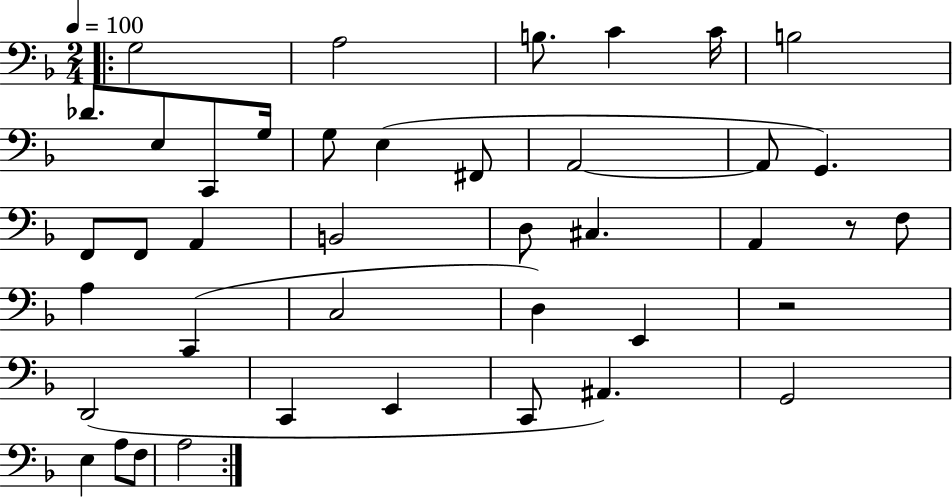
X:1
T:
M:2/4
L:1/8
Q:1/4=100
K:F clef=bass
|: G,4 | A,4 | =B,3/2 C2 C/2 | =B,4 |
_D3/2 E, C,, G,/2 | G, (E,2 ^F,, | A,,4- | A,, G,,3) |
F,, F,, A,,2 | =B,,4 | D, ^C,3 | A,,2 z F, |
A,2 (C,,2 | C,4 | D,2) E,,2 | z4 |
(D,,4 | C,,2 E,,2 | C,, ^A,,3) | G,,4 |
E,2 A, F, | A,4 :|